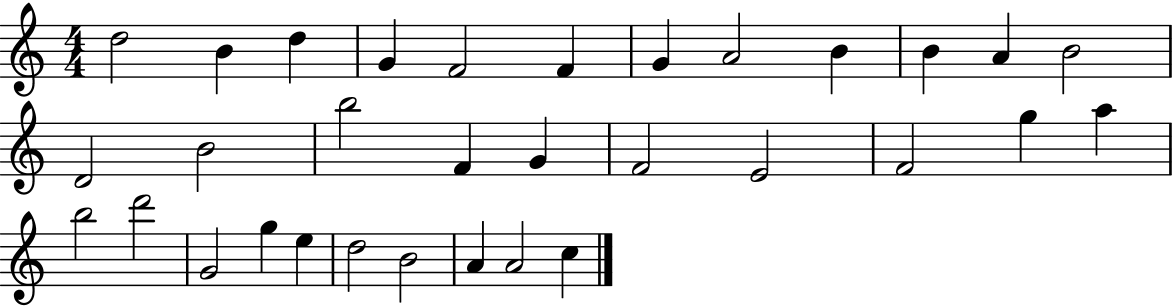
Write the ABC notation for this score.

X:1
T:
M:4/4
L:1/8
K:C
d4 B2 d2 | G2 F4 F2 | G2 A4 B2 | B2 A2 B4 |
D4 B4 | b4 F2 G2 | F4 E4 | F4 g2 a2 |
b4 d'4 | G4 g2 e2 | d4 B4 | A2 A4 c2 |]